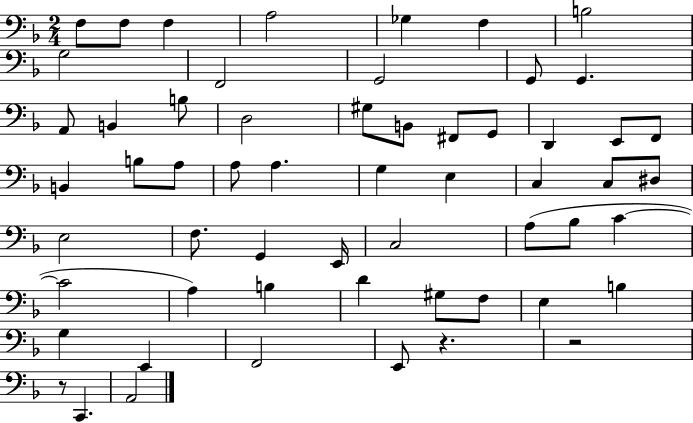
F3/e F3/e F3/q A3/h Gb3/q F3/q B3/h G3/h F2/h G2/h G2/e G2/q. A2/e B2/q B3/e D3/h G#3/e B2/e F#2/e G2/e D2/q E2/e F2/e B2/q B3/e A3/e A3/e A3/q. G3/q E3/q C3/q C3/e D#3/e E3/h F3/e. G2/q E2/s C3/h A3/e Bb3/e C4/q C4/h A3/q B3/q D4/q G#3/e F3/e E3/q B3/q G3/q E2/q F2/h E2/e R/q. R/h R/e C2/q. A2/h